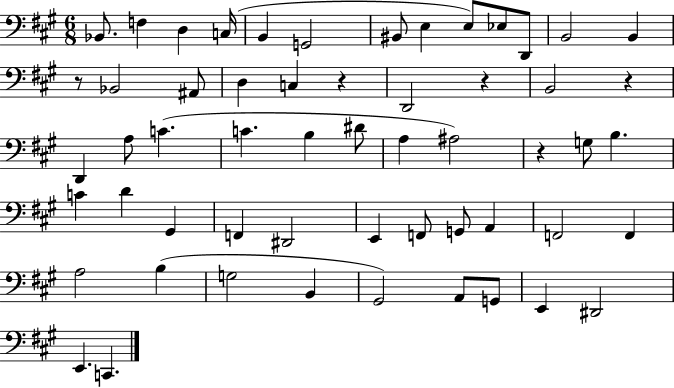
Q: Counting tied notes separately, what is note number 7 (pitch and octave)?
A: B#2